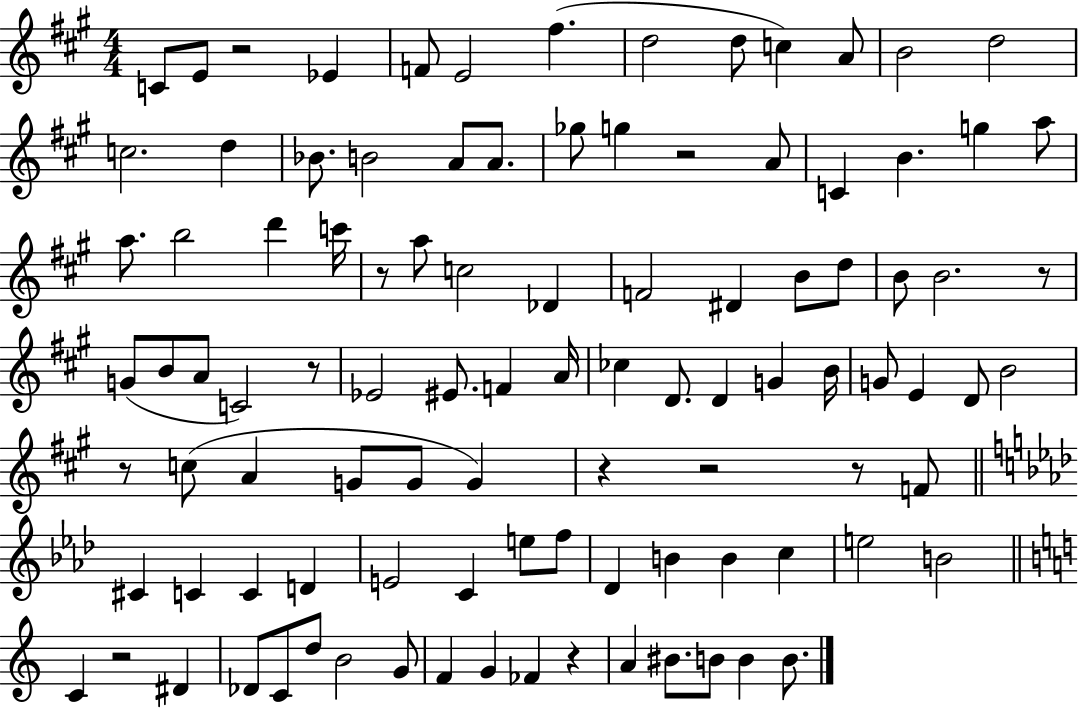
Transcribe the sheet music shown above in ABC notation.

X:1
T:
M:4/4
L:1/8
K:A
=C E z4 _E2 | =F E4 (^f3 | d4 d =c2) A | B4 d4 |
=c6 d2 | _B3/2 =B4 A A3/2 | _g =g2 z4 A | =C2 B3 =g2 a |
a3/2 b4 d'2 =c'/2 | z a =c4 _D2 | =F4 ^D2 B =d | B B6 z |
(=G B A =C4) z | _E4 ^E3/2 =F2 A/2 | _c2 D3/2 D2 =G2 B/2 | =G E2 D B4 |
z (=c A2 =G =G =G2) | z2 z4 z =F ||
K:Ab
^C2 =C2 =C2 =D2 | =E4 C2 =e f | D2 =B2 =B2 c2 | =e4 =B4 ||
K:C
C2 z4 ^D2 | _D C =d B4 G | F2 G2 _F2 z2 | A2 ^B3/2 =B =B2 =B3/2 |]